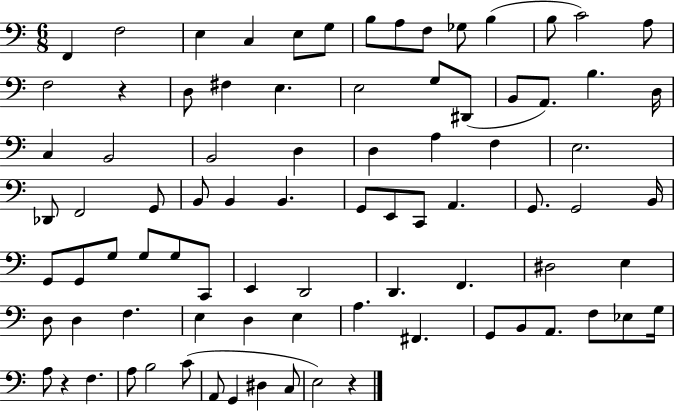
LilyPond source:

{
  \clef bass
  \numericTimeSignature
  \time 6/8
  \key c \major
  f,4 f2 | e4 c4 e8 g8 | b8 a8 f8 ges8 b4( | b8 c'2) a8 | \break f2 r4 | d8 fis4 e4. | e2 g8 dis,8( | b,8 a,8.) b4. d16 | \break c4 b,2 | b,2 d4 | d4 a4 f4 | e2. | \break des,8 f,2 g,8 | b,8 b,4 b,4. | g,8 e,8 c,8 a,4. | g,8. g,2 b,16 | \break g,8 g,8 g8 g8 g8 c,8 | e,4 d,2 | d,4. f,4. | dis2 e4 | \break d8 d4 f4. | e4 d4 e4 | a4. fis,4. | g,8 b,8 a,8. f8 ees8 g16 | \break a8 r4 f4. | a8 b2 c'8( | a,8 g,4 dis4 c8 | e2) r4 | \break \bar "|."
}